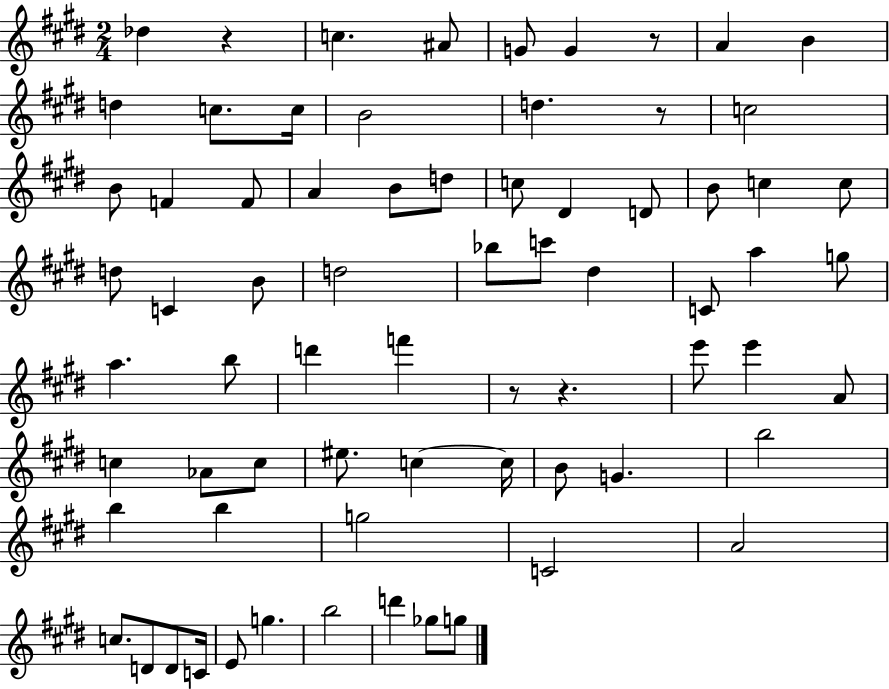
{
  \clef treble
  \numericTimeSignature
  \time 2/4
  \key e \major
  des''4 r4 | c''4. ais'8 | g'8 g'4 r8 | a'4 b'4 | \break d''4 c''8. c''16 | b'2 | d''4. r8 | c''2 | \break b'8 f'4 f'8 | a'4 b'8 d''8 | c''8 dis'4 d'8 | b'8 c''4 c''8 | \break d''8 c'4 b'8 | d''2 | bes''8 c'''8 dis''4 | c'8 a''4 g''8 | \break a''4. b''8 | d'''4 f'''4 | r8 r4. | e'''8 e'''4 a'8 | \break c''4 aes'8 c''8 | eis''8. c''4~ c''16 | b'8 g'4. | b''2 | \break b''4 b''4 | g''2 | c'2 | a'2 | \break c''8. d'8 d'8 c'16 | e'8 g''4. | b''2 | d'''4 ges''8 g''8 | \break \bar "|."
}